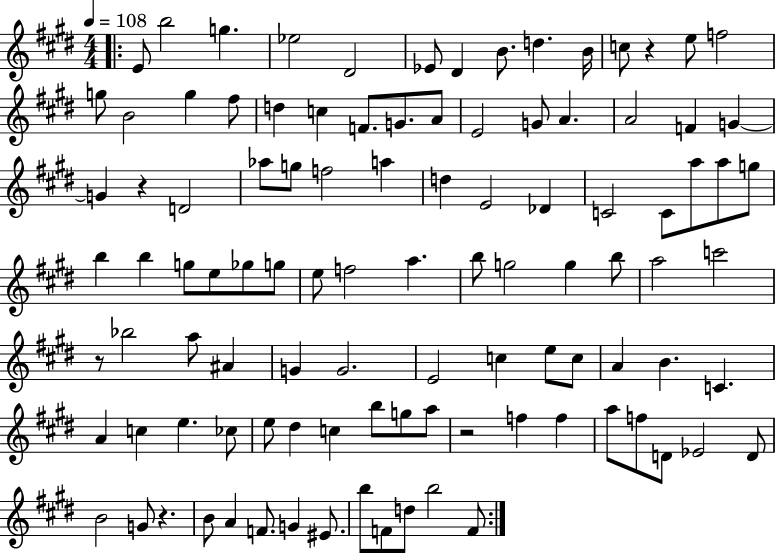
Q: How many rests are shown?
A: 5